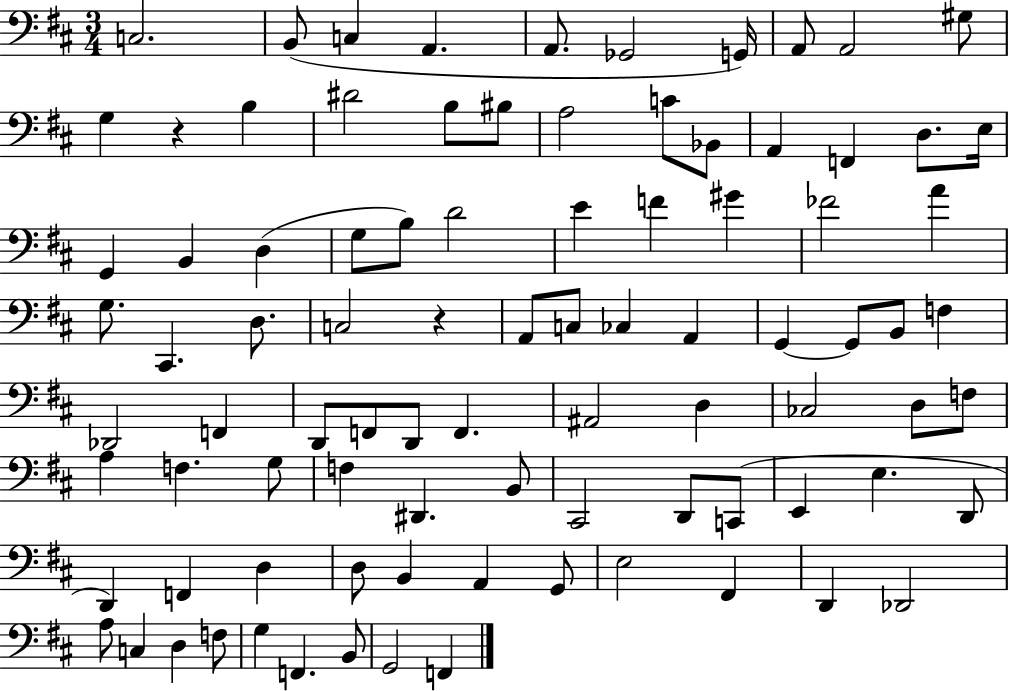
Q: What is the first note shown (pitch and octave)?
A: C3